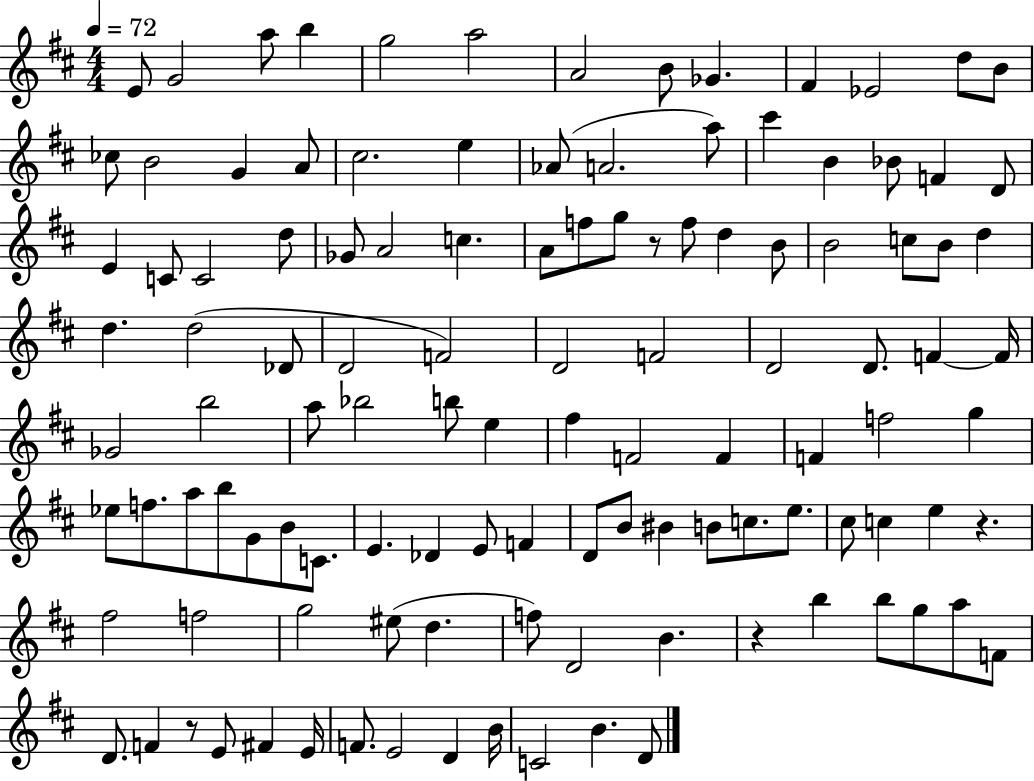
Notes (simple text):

E4/e G4/h A5/e B5/q G5/h A5/h A4/h B4/e Gb4/q. F#4/q Eb4/h D5/e B4/e Cb5/e B4/h G4/q A4/e C#5/h. E5/q Ab4/e A4/h. A5/e C#6/q B4/q Bb4/e F4/q D4/e E4/q C4/e C4/h D5/e Gb4/e A4/h C5/q. A4/e F5/e G5/e R/e F5/e D5/q B4/e B4/h C5/e B4/e D5/q D5/q. D5/h Db4/e D4/h F4/h D4/h F4/h D4/h D4/e. F4/q F4/s Gb4/h B5/h A5/e Bb5/h B5/e E5/q F#5/q F4/h F4/q F4/q F5/h G5/q Eb5/e F5/e. A5/e B5/e G4/e B4/e C4/e. E4/q. Db4/q E4/e F4/q D4/e B4/e B#4/q B4/e C5/e. E5/e. C#5/e C5/q E5/q R/q. F#5/h F5/h G5/h E#5/e D5/q. F5/e D4/h B4/q. R/q B5/q B5/e G5/e A5/e F4/e D4/e. F4/q R/e E4/e F#4/q E4/s F4/e. E4/h D4/q B4/s C4/h B4/q. D4/e